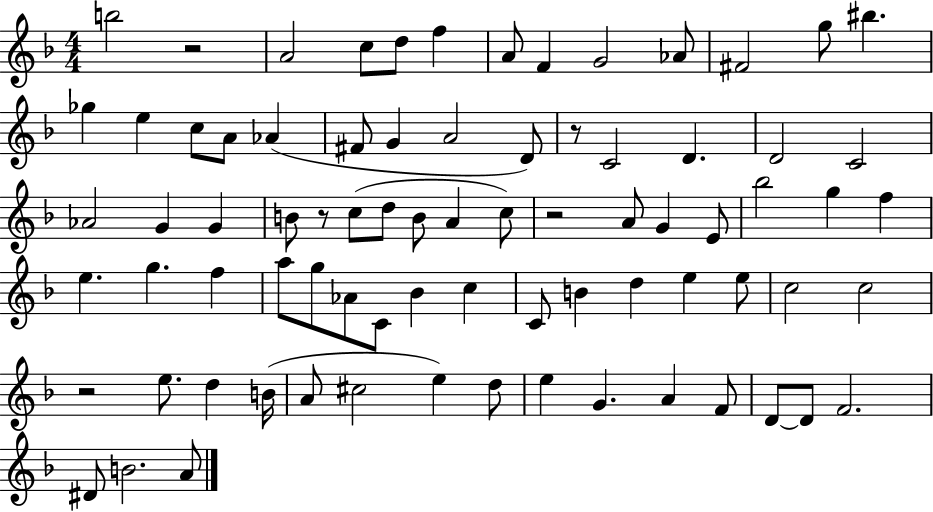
B5/h R/h A4/h C5/e D5/e F5/q A4/e F4/q G4/h Ab4/e F#4/h G5/e B#5/q. Gb5/q E5/q C5/e A4/e Ab4/q F#4/e G4/q A4/h D4/e R/e C4/h D4/q. D4/h C4/h Ab4/h G4/q G4/q B4/e R/e C5/e D5/e B4/e A4/q C5/e R/h A4/e G4/q E4/e Bb5/h G5/q F5/q E5/q. G5/q. F5/q A5/e G5/e Ab4/e C4/e Bb4/q C5/q C4/e B4/q D5/q E5/q E5/e C5/h C5/h R/h E5/e. D5/q B4/s A4/e C#5/h E5/q D5/e E5/q G4/q. A4/q F4/e D4/e D4/e F4/h. D#4/e B4/h. A4/e